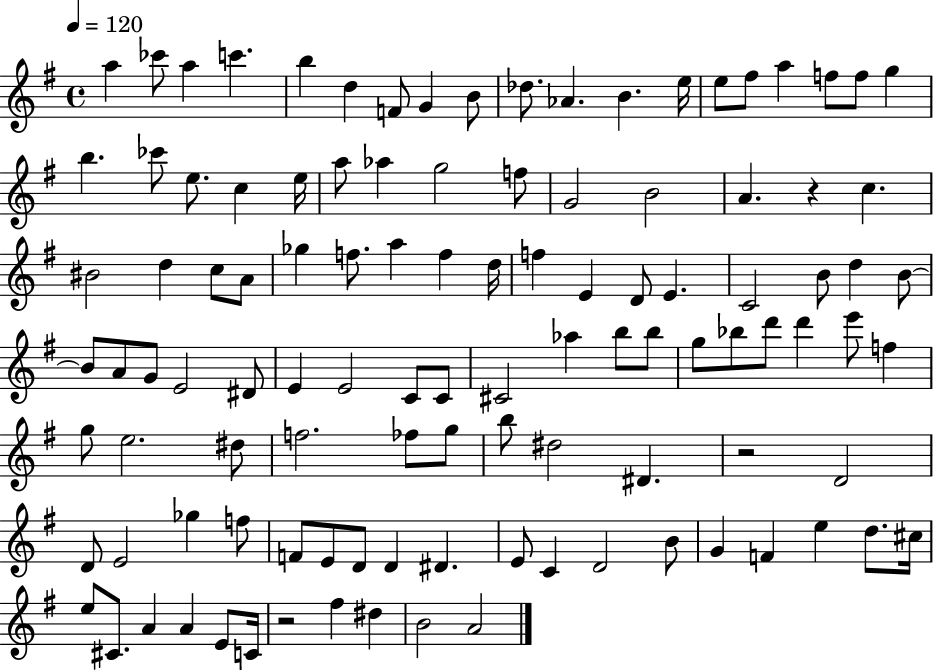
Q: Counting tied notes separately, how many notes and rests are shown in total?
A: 109